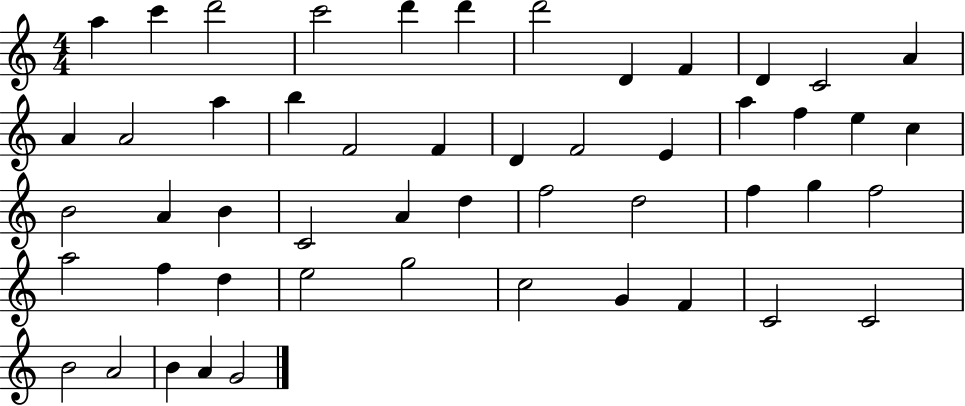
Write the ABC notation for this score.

X:1
T:
M:4/4
L:1/8
K:C
a2 c'2 d'4 | c'4 d'2 d'2 | d'4 D2 F2 | D2 C4 A2 |
A2 A4 a2 | b2 F4 F2 | D2 F4 E2 | a2 f2 e2 c2 |
B4 A2 B2 | C4 A2 d2 | f4 d4 | f2 g2 f4 |
a4 f2 d2 | e4 g4 | c4 G2 F2 | C4 C4 |
B4 A4 | B2 A2 G4 |]